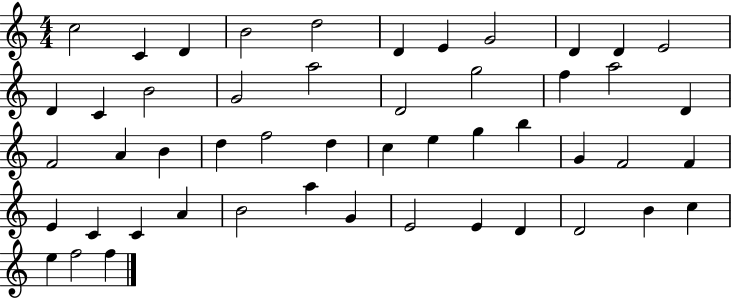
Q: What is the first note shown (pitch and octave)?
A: C5